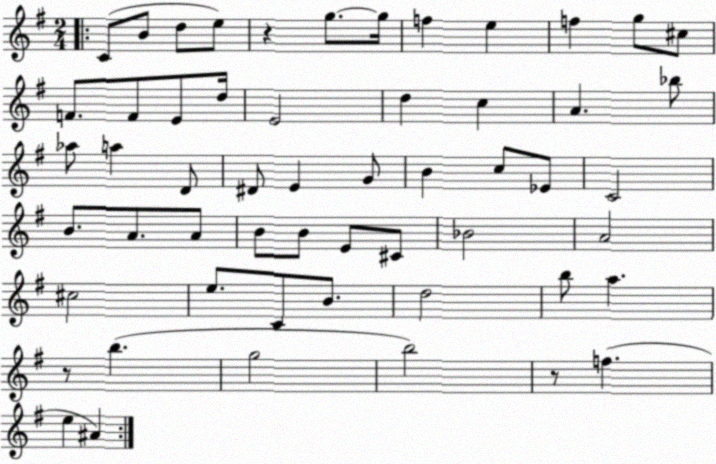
X:1
T:
M:2/4
L:1/8
K:G
|: (C B d e) | z2 g3/2- g/2 | =f2 e2 | =f2 g ^c |
=F3/2 =F E d/2 | E4 | d2 c2 | A3 _b |
_a =a2 D | ^D E2 G | B2 c _E | C4 |
B3/2 A3/2 A | B B E ^C | _B4 | A4 |
^c4 | e3/2 C B3/2 | d4 | b a3 |
z (b3 | g4 | b4) | z (=f3 |
e2 ^A2) :|